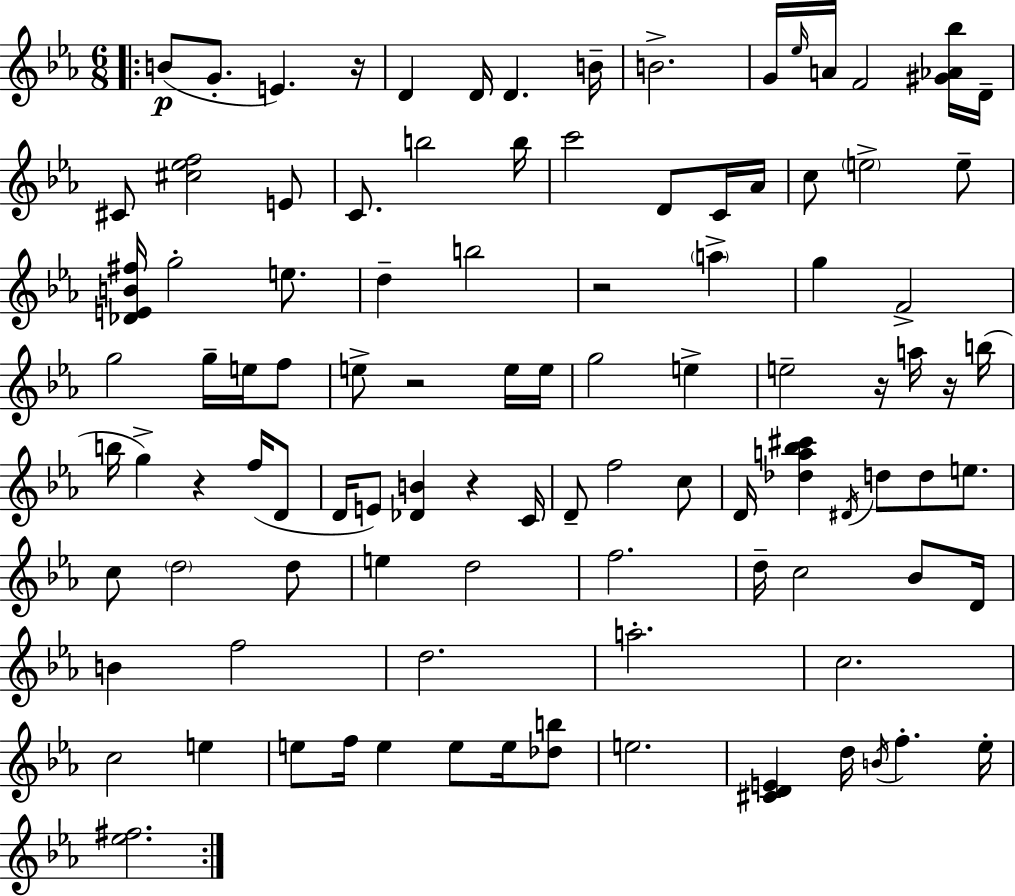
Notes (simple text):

B4/e G4/e. E4/q. R/s D4/q D4/s D4/q. B4/s B4/h. G4/s {Eb5/s} A4/s F4/h [G#4,Ab4,Bb5]/s D4/s C#4/e [C#5,Eb5,F5]/h E4/e C4/e. B5/h B5/s C6/h D4/e C4/s Ab4/s C5/e E5/h E5/e [Db4,E4,B4,F#5]/s G5/h E5/e. D5/q B5/h R/h A5/q G5/q F4/h G5/h G5/s E5/s F5/e E5/e R/h E5/s E5/s G5/h E5/q E5/h R/s A5/s R/s B5/s B5/s G5/q R/q F5/s D4/e D4/s E4/e [Db4,B4]/q R/q C4/s D4/e F5/h C5/e D4/s [Db5,A5,Bb5,C#6]/q {D#4/s} D5/e D5/e E5/e. C5/e D5/h D5/e E5/q D5/h F5/h. D5/s C5/h Bb4/e D4/s B4/q F5/h D5/h. A5/h. C5/h. C5/h E5/q E5/e F5/s E5/q E5/e E5/s [Db5,B5]/e E5/h. [C#4,D4,E4]/q D5/s {B4/s} F5/q. Eb5/s [Eb5,F#5]/h.